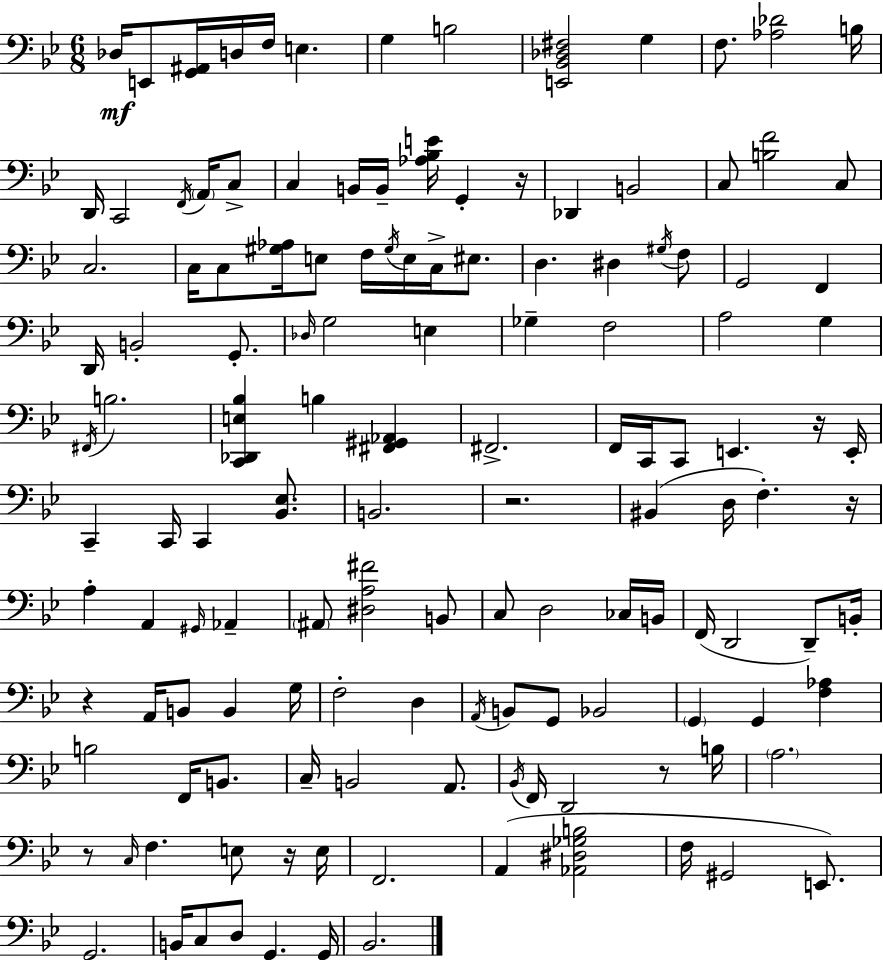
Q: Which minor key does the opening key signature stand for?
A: G minor